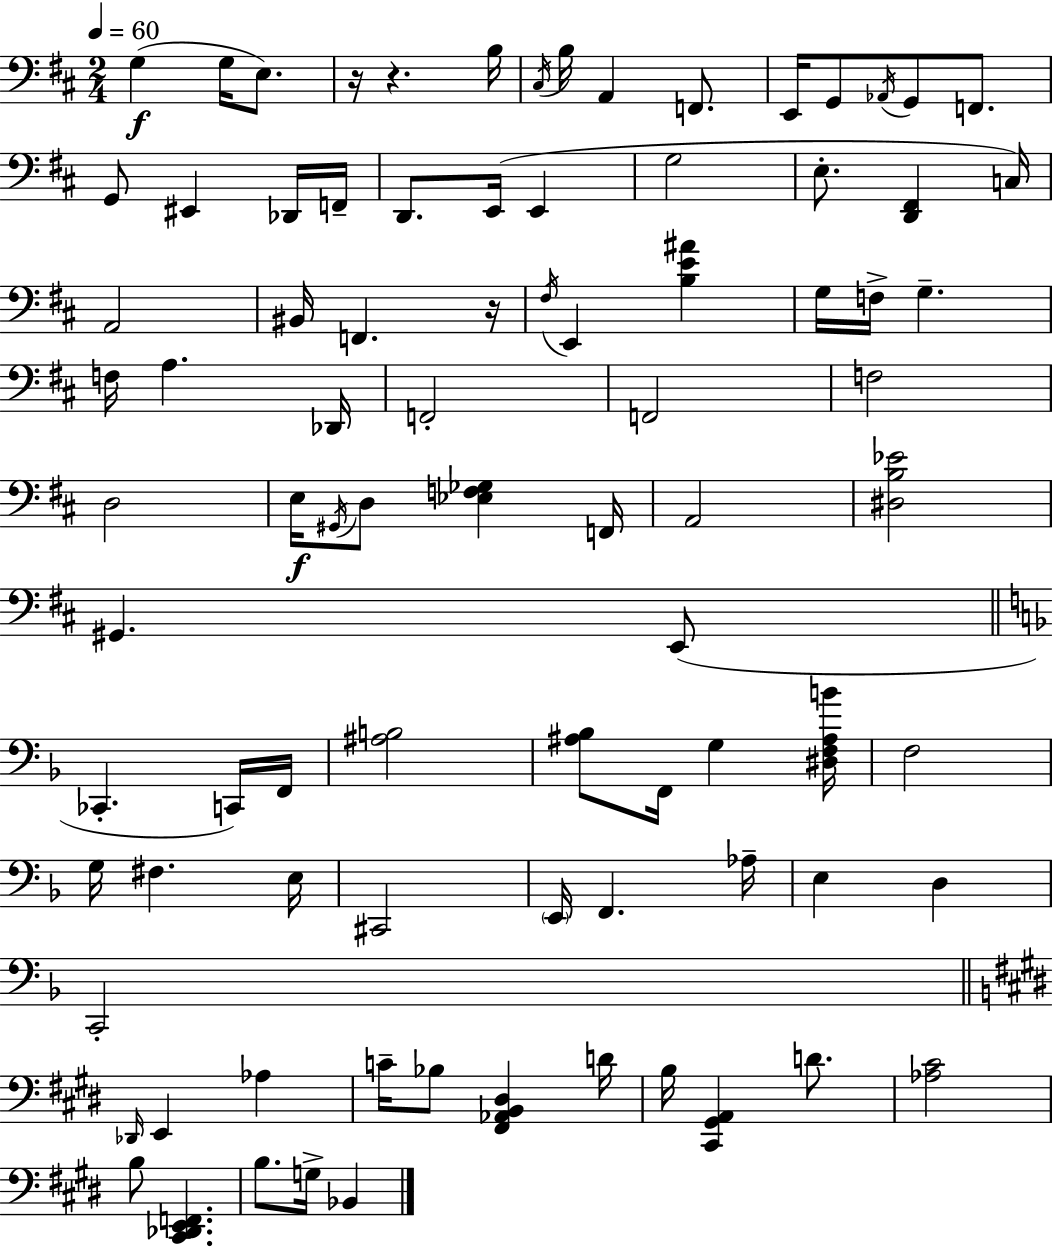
G3/q G3/s E3/e. R/s R/q. B3/s {C#3/s} B3/s A2/q F2/e. E2/s G2/e {Ab2/s} G2/e F2/e. G2/e E#2/q Db2/s F2/s D2/e. E2/s E2/q G3/h E3/e. [D2,F#2]/q C3/s A2/h B#2/s F2/q. R/s {F#3/s} E2/q [B3,E4,A#4]/q G3/s F3/s G3/q. F3/s A3/q. Db2/s F2/h F2/h F3/h D3/h E3/s {G#2/s} D3/e [Eb3,F3,Gb3]/q F2/s A2/h [D#3,B3,Eb4]/h G#2/q. E2/e Cb2/q. C2/s F2/s [A#3,B3]/h [A#3,Bb3]/e F2/s G3/q [D#3,F3,A#3,B4]/s F3/h G3/s F#3/q. E3/s C#2/h E2/s F2/q. Ab3/s E3/q D3/q C2/h {Db2/s} E2/q Ab3/q C4/s Bb3/e [F#2,Ab2,B2,D#3]/q D4/s B3/s [C#2,G#2,A2]/q D4/e. [Ab3,C#4]/h B3/e [C#2,Db2,E2,F2]/q. B3/e. G3/s Bb2/q